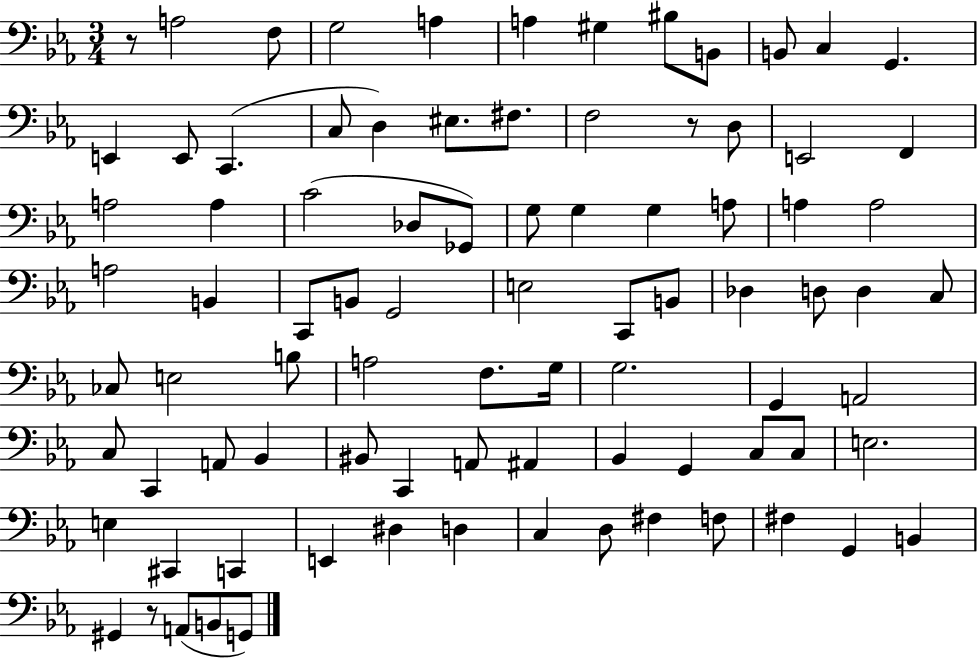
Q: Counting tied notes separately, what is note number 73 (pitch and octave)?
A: D3